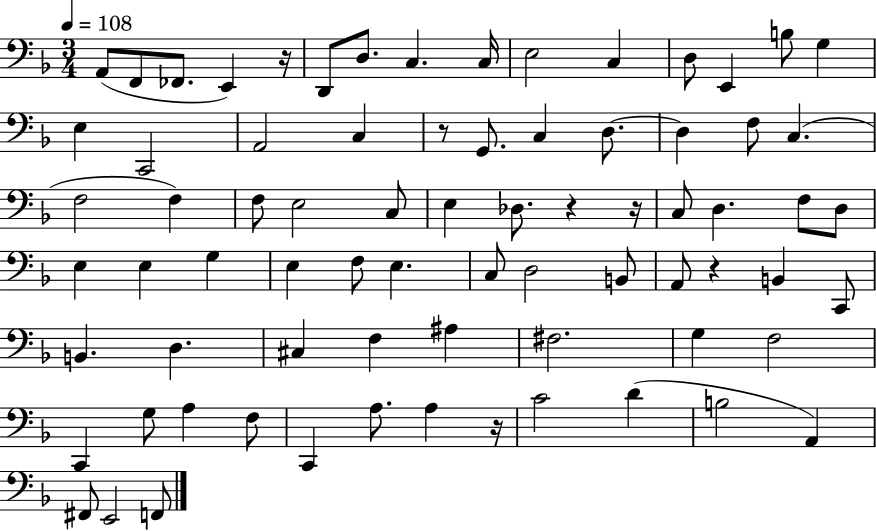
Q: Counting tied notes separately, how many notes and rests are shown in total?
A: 75